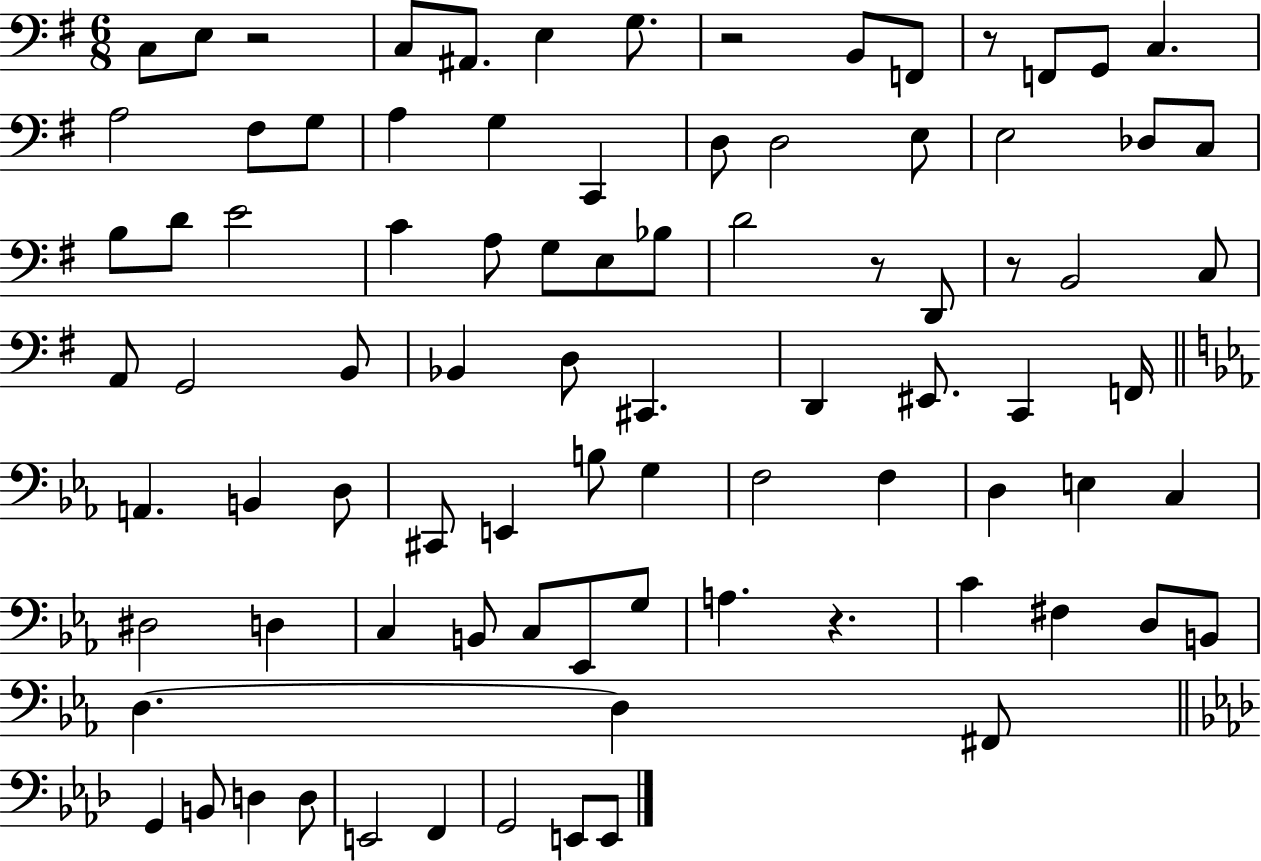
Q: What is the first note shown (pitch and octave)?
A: C3